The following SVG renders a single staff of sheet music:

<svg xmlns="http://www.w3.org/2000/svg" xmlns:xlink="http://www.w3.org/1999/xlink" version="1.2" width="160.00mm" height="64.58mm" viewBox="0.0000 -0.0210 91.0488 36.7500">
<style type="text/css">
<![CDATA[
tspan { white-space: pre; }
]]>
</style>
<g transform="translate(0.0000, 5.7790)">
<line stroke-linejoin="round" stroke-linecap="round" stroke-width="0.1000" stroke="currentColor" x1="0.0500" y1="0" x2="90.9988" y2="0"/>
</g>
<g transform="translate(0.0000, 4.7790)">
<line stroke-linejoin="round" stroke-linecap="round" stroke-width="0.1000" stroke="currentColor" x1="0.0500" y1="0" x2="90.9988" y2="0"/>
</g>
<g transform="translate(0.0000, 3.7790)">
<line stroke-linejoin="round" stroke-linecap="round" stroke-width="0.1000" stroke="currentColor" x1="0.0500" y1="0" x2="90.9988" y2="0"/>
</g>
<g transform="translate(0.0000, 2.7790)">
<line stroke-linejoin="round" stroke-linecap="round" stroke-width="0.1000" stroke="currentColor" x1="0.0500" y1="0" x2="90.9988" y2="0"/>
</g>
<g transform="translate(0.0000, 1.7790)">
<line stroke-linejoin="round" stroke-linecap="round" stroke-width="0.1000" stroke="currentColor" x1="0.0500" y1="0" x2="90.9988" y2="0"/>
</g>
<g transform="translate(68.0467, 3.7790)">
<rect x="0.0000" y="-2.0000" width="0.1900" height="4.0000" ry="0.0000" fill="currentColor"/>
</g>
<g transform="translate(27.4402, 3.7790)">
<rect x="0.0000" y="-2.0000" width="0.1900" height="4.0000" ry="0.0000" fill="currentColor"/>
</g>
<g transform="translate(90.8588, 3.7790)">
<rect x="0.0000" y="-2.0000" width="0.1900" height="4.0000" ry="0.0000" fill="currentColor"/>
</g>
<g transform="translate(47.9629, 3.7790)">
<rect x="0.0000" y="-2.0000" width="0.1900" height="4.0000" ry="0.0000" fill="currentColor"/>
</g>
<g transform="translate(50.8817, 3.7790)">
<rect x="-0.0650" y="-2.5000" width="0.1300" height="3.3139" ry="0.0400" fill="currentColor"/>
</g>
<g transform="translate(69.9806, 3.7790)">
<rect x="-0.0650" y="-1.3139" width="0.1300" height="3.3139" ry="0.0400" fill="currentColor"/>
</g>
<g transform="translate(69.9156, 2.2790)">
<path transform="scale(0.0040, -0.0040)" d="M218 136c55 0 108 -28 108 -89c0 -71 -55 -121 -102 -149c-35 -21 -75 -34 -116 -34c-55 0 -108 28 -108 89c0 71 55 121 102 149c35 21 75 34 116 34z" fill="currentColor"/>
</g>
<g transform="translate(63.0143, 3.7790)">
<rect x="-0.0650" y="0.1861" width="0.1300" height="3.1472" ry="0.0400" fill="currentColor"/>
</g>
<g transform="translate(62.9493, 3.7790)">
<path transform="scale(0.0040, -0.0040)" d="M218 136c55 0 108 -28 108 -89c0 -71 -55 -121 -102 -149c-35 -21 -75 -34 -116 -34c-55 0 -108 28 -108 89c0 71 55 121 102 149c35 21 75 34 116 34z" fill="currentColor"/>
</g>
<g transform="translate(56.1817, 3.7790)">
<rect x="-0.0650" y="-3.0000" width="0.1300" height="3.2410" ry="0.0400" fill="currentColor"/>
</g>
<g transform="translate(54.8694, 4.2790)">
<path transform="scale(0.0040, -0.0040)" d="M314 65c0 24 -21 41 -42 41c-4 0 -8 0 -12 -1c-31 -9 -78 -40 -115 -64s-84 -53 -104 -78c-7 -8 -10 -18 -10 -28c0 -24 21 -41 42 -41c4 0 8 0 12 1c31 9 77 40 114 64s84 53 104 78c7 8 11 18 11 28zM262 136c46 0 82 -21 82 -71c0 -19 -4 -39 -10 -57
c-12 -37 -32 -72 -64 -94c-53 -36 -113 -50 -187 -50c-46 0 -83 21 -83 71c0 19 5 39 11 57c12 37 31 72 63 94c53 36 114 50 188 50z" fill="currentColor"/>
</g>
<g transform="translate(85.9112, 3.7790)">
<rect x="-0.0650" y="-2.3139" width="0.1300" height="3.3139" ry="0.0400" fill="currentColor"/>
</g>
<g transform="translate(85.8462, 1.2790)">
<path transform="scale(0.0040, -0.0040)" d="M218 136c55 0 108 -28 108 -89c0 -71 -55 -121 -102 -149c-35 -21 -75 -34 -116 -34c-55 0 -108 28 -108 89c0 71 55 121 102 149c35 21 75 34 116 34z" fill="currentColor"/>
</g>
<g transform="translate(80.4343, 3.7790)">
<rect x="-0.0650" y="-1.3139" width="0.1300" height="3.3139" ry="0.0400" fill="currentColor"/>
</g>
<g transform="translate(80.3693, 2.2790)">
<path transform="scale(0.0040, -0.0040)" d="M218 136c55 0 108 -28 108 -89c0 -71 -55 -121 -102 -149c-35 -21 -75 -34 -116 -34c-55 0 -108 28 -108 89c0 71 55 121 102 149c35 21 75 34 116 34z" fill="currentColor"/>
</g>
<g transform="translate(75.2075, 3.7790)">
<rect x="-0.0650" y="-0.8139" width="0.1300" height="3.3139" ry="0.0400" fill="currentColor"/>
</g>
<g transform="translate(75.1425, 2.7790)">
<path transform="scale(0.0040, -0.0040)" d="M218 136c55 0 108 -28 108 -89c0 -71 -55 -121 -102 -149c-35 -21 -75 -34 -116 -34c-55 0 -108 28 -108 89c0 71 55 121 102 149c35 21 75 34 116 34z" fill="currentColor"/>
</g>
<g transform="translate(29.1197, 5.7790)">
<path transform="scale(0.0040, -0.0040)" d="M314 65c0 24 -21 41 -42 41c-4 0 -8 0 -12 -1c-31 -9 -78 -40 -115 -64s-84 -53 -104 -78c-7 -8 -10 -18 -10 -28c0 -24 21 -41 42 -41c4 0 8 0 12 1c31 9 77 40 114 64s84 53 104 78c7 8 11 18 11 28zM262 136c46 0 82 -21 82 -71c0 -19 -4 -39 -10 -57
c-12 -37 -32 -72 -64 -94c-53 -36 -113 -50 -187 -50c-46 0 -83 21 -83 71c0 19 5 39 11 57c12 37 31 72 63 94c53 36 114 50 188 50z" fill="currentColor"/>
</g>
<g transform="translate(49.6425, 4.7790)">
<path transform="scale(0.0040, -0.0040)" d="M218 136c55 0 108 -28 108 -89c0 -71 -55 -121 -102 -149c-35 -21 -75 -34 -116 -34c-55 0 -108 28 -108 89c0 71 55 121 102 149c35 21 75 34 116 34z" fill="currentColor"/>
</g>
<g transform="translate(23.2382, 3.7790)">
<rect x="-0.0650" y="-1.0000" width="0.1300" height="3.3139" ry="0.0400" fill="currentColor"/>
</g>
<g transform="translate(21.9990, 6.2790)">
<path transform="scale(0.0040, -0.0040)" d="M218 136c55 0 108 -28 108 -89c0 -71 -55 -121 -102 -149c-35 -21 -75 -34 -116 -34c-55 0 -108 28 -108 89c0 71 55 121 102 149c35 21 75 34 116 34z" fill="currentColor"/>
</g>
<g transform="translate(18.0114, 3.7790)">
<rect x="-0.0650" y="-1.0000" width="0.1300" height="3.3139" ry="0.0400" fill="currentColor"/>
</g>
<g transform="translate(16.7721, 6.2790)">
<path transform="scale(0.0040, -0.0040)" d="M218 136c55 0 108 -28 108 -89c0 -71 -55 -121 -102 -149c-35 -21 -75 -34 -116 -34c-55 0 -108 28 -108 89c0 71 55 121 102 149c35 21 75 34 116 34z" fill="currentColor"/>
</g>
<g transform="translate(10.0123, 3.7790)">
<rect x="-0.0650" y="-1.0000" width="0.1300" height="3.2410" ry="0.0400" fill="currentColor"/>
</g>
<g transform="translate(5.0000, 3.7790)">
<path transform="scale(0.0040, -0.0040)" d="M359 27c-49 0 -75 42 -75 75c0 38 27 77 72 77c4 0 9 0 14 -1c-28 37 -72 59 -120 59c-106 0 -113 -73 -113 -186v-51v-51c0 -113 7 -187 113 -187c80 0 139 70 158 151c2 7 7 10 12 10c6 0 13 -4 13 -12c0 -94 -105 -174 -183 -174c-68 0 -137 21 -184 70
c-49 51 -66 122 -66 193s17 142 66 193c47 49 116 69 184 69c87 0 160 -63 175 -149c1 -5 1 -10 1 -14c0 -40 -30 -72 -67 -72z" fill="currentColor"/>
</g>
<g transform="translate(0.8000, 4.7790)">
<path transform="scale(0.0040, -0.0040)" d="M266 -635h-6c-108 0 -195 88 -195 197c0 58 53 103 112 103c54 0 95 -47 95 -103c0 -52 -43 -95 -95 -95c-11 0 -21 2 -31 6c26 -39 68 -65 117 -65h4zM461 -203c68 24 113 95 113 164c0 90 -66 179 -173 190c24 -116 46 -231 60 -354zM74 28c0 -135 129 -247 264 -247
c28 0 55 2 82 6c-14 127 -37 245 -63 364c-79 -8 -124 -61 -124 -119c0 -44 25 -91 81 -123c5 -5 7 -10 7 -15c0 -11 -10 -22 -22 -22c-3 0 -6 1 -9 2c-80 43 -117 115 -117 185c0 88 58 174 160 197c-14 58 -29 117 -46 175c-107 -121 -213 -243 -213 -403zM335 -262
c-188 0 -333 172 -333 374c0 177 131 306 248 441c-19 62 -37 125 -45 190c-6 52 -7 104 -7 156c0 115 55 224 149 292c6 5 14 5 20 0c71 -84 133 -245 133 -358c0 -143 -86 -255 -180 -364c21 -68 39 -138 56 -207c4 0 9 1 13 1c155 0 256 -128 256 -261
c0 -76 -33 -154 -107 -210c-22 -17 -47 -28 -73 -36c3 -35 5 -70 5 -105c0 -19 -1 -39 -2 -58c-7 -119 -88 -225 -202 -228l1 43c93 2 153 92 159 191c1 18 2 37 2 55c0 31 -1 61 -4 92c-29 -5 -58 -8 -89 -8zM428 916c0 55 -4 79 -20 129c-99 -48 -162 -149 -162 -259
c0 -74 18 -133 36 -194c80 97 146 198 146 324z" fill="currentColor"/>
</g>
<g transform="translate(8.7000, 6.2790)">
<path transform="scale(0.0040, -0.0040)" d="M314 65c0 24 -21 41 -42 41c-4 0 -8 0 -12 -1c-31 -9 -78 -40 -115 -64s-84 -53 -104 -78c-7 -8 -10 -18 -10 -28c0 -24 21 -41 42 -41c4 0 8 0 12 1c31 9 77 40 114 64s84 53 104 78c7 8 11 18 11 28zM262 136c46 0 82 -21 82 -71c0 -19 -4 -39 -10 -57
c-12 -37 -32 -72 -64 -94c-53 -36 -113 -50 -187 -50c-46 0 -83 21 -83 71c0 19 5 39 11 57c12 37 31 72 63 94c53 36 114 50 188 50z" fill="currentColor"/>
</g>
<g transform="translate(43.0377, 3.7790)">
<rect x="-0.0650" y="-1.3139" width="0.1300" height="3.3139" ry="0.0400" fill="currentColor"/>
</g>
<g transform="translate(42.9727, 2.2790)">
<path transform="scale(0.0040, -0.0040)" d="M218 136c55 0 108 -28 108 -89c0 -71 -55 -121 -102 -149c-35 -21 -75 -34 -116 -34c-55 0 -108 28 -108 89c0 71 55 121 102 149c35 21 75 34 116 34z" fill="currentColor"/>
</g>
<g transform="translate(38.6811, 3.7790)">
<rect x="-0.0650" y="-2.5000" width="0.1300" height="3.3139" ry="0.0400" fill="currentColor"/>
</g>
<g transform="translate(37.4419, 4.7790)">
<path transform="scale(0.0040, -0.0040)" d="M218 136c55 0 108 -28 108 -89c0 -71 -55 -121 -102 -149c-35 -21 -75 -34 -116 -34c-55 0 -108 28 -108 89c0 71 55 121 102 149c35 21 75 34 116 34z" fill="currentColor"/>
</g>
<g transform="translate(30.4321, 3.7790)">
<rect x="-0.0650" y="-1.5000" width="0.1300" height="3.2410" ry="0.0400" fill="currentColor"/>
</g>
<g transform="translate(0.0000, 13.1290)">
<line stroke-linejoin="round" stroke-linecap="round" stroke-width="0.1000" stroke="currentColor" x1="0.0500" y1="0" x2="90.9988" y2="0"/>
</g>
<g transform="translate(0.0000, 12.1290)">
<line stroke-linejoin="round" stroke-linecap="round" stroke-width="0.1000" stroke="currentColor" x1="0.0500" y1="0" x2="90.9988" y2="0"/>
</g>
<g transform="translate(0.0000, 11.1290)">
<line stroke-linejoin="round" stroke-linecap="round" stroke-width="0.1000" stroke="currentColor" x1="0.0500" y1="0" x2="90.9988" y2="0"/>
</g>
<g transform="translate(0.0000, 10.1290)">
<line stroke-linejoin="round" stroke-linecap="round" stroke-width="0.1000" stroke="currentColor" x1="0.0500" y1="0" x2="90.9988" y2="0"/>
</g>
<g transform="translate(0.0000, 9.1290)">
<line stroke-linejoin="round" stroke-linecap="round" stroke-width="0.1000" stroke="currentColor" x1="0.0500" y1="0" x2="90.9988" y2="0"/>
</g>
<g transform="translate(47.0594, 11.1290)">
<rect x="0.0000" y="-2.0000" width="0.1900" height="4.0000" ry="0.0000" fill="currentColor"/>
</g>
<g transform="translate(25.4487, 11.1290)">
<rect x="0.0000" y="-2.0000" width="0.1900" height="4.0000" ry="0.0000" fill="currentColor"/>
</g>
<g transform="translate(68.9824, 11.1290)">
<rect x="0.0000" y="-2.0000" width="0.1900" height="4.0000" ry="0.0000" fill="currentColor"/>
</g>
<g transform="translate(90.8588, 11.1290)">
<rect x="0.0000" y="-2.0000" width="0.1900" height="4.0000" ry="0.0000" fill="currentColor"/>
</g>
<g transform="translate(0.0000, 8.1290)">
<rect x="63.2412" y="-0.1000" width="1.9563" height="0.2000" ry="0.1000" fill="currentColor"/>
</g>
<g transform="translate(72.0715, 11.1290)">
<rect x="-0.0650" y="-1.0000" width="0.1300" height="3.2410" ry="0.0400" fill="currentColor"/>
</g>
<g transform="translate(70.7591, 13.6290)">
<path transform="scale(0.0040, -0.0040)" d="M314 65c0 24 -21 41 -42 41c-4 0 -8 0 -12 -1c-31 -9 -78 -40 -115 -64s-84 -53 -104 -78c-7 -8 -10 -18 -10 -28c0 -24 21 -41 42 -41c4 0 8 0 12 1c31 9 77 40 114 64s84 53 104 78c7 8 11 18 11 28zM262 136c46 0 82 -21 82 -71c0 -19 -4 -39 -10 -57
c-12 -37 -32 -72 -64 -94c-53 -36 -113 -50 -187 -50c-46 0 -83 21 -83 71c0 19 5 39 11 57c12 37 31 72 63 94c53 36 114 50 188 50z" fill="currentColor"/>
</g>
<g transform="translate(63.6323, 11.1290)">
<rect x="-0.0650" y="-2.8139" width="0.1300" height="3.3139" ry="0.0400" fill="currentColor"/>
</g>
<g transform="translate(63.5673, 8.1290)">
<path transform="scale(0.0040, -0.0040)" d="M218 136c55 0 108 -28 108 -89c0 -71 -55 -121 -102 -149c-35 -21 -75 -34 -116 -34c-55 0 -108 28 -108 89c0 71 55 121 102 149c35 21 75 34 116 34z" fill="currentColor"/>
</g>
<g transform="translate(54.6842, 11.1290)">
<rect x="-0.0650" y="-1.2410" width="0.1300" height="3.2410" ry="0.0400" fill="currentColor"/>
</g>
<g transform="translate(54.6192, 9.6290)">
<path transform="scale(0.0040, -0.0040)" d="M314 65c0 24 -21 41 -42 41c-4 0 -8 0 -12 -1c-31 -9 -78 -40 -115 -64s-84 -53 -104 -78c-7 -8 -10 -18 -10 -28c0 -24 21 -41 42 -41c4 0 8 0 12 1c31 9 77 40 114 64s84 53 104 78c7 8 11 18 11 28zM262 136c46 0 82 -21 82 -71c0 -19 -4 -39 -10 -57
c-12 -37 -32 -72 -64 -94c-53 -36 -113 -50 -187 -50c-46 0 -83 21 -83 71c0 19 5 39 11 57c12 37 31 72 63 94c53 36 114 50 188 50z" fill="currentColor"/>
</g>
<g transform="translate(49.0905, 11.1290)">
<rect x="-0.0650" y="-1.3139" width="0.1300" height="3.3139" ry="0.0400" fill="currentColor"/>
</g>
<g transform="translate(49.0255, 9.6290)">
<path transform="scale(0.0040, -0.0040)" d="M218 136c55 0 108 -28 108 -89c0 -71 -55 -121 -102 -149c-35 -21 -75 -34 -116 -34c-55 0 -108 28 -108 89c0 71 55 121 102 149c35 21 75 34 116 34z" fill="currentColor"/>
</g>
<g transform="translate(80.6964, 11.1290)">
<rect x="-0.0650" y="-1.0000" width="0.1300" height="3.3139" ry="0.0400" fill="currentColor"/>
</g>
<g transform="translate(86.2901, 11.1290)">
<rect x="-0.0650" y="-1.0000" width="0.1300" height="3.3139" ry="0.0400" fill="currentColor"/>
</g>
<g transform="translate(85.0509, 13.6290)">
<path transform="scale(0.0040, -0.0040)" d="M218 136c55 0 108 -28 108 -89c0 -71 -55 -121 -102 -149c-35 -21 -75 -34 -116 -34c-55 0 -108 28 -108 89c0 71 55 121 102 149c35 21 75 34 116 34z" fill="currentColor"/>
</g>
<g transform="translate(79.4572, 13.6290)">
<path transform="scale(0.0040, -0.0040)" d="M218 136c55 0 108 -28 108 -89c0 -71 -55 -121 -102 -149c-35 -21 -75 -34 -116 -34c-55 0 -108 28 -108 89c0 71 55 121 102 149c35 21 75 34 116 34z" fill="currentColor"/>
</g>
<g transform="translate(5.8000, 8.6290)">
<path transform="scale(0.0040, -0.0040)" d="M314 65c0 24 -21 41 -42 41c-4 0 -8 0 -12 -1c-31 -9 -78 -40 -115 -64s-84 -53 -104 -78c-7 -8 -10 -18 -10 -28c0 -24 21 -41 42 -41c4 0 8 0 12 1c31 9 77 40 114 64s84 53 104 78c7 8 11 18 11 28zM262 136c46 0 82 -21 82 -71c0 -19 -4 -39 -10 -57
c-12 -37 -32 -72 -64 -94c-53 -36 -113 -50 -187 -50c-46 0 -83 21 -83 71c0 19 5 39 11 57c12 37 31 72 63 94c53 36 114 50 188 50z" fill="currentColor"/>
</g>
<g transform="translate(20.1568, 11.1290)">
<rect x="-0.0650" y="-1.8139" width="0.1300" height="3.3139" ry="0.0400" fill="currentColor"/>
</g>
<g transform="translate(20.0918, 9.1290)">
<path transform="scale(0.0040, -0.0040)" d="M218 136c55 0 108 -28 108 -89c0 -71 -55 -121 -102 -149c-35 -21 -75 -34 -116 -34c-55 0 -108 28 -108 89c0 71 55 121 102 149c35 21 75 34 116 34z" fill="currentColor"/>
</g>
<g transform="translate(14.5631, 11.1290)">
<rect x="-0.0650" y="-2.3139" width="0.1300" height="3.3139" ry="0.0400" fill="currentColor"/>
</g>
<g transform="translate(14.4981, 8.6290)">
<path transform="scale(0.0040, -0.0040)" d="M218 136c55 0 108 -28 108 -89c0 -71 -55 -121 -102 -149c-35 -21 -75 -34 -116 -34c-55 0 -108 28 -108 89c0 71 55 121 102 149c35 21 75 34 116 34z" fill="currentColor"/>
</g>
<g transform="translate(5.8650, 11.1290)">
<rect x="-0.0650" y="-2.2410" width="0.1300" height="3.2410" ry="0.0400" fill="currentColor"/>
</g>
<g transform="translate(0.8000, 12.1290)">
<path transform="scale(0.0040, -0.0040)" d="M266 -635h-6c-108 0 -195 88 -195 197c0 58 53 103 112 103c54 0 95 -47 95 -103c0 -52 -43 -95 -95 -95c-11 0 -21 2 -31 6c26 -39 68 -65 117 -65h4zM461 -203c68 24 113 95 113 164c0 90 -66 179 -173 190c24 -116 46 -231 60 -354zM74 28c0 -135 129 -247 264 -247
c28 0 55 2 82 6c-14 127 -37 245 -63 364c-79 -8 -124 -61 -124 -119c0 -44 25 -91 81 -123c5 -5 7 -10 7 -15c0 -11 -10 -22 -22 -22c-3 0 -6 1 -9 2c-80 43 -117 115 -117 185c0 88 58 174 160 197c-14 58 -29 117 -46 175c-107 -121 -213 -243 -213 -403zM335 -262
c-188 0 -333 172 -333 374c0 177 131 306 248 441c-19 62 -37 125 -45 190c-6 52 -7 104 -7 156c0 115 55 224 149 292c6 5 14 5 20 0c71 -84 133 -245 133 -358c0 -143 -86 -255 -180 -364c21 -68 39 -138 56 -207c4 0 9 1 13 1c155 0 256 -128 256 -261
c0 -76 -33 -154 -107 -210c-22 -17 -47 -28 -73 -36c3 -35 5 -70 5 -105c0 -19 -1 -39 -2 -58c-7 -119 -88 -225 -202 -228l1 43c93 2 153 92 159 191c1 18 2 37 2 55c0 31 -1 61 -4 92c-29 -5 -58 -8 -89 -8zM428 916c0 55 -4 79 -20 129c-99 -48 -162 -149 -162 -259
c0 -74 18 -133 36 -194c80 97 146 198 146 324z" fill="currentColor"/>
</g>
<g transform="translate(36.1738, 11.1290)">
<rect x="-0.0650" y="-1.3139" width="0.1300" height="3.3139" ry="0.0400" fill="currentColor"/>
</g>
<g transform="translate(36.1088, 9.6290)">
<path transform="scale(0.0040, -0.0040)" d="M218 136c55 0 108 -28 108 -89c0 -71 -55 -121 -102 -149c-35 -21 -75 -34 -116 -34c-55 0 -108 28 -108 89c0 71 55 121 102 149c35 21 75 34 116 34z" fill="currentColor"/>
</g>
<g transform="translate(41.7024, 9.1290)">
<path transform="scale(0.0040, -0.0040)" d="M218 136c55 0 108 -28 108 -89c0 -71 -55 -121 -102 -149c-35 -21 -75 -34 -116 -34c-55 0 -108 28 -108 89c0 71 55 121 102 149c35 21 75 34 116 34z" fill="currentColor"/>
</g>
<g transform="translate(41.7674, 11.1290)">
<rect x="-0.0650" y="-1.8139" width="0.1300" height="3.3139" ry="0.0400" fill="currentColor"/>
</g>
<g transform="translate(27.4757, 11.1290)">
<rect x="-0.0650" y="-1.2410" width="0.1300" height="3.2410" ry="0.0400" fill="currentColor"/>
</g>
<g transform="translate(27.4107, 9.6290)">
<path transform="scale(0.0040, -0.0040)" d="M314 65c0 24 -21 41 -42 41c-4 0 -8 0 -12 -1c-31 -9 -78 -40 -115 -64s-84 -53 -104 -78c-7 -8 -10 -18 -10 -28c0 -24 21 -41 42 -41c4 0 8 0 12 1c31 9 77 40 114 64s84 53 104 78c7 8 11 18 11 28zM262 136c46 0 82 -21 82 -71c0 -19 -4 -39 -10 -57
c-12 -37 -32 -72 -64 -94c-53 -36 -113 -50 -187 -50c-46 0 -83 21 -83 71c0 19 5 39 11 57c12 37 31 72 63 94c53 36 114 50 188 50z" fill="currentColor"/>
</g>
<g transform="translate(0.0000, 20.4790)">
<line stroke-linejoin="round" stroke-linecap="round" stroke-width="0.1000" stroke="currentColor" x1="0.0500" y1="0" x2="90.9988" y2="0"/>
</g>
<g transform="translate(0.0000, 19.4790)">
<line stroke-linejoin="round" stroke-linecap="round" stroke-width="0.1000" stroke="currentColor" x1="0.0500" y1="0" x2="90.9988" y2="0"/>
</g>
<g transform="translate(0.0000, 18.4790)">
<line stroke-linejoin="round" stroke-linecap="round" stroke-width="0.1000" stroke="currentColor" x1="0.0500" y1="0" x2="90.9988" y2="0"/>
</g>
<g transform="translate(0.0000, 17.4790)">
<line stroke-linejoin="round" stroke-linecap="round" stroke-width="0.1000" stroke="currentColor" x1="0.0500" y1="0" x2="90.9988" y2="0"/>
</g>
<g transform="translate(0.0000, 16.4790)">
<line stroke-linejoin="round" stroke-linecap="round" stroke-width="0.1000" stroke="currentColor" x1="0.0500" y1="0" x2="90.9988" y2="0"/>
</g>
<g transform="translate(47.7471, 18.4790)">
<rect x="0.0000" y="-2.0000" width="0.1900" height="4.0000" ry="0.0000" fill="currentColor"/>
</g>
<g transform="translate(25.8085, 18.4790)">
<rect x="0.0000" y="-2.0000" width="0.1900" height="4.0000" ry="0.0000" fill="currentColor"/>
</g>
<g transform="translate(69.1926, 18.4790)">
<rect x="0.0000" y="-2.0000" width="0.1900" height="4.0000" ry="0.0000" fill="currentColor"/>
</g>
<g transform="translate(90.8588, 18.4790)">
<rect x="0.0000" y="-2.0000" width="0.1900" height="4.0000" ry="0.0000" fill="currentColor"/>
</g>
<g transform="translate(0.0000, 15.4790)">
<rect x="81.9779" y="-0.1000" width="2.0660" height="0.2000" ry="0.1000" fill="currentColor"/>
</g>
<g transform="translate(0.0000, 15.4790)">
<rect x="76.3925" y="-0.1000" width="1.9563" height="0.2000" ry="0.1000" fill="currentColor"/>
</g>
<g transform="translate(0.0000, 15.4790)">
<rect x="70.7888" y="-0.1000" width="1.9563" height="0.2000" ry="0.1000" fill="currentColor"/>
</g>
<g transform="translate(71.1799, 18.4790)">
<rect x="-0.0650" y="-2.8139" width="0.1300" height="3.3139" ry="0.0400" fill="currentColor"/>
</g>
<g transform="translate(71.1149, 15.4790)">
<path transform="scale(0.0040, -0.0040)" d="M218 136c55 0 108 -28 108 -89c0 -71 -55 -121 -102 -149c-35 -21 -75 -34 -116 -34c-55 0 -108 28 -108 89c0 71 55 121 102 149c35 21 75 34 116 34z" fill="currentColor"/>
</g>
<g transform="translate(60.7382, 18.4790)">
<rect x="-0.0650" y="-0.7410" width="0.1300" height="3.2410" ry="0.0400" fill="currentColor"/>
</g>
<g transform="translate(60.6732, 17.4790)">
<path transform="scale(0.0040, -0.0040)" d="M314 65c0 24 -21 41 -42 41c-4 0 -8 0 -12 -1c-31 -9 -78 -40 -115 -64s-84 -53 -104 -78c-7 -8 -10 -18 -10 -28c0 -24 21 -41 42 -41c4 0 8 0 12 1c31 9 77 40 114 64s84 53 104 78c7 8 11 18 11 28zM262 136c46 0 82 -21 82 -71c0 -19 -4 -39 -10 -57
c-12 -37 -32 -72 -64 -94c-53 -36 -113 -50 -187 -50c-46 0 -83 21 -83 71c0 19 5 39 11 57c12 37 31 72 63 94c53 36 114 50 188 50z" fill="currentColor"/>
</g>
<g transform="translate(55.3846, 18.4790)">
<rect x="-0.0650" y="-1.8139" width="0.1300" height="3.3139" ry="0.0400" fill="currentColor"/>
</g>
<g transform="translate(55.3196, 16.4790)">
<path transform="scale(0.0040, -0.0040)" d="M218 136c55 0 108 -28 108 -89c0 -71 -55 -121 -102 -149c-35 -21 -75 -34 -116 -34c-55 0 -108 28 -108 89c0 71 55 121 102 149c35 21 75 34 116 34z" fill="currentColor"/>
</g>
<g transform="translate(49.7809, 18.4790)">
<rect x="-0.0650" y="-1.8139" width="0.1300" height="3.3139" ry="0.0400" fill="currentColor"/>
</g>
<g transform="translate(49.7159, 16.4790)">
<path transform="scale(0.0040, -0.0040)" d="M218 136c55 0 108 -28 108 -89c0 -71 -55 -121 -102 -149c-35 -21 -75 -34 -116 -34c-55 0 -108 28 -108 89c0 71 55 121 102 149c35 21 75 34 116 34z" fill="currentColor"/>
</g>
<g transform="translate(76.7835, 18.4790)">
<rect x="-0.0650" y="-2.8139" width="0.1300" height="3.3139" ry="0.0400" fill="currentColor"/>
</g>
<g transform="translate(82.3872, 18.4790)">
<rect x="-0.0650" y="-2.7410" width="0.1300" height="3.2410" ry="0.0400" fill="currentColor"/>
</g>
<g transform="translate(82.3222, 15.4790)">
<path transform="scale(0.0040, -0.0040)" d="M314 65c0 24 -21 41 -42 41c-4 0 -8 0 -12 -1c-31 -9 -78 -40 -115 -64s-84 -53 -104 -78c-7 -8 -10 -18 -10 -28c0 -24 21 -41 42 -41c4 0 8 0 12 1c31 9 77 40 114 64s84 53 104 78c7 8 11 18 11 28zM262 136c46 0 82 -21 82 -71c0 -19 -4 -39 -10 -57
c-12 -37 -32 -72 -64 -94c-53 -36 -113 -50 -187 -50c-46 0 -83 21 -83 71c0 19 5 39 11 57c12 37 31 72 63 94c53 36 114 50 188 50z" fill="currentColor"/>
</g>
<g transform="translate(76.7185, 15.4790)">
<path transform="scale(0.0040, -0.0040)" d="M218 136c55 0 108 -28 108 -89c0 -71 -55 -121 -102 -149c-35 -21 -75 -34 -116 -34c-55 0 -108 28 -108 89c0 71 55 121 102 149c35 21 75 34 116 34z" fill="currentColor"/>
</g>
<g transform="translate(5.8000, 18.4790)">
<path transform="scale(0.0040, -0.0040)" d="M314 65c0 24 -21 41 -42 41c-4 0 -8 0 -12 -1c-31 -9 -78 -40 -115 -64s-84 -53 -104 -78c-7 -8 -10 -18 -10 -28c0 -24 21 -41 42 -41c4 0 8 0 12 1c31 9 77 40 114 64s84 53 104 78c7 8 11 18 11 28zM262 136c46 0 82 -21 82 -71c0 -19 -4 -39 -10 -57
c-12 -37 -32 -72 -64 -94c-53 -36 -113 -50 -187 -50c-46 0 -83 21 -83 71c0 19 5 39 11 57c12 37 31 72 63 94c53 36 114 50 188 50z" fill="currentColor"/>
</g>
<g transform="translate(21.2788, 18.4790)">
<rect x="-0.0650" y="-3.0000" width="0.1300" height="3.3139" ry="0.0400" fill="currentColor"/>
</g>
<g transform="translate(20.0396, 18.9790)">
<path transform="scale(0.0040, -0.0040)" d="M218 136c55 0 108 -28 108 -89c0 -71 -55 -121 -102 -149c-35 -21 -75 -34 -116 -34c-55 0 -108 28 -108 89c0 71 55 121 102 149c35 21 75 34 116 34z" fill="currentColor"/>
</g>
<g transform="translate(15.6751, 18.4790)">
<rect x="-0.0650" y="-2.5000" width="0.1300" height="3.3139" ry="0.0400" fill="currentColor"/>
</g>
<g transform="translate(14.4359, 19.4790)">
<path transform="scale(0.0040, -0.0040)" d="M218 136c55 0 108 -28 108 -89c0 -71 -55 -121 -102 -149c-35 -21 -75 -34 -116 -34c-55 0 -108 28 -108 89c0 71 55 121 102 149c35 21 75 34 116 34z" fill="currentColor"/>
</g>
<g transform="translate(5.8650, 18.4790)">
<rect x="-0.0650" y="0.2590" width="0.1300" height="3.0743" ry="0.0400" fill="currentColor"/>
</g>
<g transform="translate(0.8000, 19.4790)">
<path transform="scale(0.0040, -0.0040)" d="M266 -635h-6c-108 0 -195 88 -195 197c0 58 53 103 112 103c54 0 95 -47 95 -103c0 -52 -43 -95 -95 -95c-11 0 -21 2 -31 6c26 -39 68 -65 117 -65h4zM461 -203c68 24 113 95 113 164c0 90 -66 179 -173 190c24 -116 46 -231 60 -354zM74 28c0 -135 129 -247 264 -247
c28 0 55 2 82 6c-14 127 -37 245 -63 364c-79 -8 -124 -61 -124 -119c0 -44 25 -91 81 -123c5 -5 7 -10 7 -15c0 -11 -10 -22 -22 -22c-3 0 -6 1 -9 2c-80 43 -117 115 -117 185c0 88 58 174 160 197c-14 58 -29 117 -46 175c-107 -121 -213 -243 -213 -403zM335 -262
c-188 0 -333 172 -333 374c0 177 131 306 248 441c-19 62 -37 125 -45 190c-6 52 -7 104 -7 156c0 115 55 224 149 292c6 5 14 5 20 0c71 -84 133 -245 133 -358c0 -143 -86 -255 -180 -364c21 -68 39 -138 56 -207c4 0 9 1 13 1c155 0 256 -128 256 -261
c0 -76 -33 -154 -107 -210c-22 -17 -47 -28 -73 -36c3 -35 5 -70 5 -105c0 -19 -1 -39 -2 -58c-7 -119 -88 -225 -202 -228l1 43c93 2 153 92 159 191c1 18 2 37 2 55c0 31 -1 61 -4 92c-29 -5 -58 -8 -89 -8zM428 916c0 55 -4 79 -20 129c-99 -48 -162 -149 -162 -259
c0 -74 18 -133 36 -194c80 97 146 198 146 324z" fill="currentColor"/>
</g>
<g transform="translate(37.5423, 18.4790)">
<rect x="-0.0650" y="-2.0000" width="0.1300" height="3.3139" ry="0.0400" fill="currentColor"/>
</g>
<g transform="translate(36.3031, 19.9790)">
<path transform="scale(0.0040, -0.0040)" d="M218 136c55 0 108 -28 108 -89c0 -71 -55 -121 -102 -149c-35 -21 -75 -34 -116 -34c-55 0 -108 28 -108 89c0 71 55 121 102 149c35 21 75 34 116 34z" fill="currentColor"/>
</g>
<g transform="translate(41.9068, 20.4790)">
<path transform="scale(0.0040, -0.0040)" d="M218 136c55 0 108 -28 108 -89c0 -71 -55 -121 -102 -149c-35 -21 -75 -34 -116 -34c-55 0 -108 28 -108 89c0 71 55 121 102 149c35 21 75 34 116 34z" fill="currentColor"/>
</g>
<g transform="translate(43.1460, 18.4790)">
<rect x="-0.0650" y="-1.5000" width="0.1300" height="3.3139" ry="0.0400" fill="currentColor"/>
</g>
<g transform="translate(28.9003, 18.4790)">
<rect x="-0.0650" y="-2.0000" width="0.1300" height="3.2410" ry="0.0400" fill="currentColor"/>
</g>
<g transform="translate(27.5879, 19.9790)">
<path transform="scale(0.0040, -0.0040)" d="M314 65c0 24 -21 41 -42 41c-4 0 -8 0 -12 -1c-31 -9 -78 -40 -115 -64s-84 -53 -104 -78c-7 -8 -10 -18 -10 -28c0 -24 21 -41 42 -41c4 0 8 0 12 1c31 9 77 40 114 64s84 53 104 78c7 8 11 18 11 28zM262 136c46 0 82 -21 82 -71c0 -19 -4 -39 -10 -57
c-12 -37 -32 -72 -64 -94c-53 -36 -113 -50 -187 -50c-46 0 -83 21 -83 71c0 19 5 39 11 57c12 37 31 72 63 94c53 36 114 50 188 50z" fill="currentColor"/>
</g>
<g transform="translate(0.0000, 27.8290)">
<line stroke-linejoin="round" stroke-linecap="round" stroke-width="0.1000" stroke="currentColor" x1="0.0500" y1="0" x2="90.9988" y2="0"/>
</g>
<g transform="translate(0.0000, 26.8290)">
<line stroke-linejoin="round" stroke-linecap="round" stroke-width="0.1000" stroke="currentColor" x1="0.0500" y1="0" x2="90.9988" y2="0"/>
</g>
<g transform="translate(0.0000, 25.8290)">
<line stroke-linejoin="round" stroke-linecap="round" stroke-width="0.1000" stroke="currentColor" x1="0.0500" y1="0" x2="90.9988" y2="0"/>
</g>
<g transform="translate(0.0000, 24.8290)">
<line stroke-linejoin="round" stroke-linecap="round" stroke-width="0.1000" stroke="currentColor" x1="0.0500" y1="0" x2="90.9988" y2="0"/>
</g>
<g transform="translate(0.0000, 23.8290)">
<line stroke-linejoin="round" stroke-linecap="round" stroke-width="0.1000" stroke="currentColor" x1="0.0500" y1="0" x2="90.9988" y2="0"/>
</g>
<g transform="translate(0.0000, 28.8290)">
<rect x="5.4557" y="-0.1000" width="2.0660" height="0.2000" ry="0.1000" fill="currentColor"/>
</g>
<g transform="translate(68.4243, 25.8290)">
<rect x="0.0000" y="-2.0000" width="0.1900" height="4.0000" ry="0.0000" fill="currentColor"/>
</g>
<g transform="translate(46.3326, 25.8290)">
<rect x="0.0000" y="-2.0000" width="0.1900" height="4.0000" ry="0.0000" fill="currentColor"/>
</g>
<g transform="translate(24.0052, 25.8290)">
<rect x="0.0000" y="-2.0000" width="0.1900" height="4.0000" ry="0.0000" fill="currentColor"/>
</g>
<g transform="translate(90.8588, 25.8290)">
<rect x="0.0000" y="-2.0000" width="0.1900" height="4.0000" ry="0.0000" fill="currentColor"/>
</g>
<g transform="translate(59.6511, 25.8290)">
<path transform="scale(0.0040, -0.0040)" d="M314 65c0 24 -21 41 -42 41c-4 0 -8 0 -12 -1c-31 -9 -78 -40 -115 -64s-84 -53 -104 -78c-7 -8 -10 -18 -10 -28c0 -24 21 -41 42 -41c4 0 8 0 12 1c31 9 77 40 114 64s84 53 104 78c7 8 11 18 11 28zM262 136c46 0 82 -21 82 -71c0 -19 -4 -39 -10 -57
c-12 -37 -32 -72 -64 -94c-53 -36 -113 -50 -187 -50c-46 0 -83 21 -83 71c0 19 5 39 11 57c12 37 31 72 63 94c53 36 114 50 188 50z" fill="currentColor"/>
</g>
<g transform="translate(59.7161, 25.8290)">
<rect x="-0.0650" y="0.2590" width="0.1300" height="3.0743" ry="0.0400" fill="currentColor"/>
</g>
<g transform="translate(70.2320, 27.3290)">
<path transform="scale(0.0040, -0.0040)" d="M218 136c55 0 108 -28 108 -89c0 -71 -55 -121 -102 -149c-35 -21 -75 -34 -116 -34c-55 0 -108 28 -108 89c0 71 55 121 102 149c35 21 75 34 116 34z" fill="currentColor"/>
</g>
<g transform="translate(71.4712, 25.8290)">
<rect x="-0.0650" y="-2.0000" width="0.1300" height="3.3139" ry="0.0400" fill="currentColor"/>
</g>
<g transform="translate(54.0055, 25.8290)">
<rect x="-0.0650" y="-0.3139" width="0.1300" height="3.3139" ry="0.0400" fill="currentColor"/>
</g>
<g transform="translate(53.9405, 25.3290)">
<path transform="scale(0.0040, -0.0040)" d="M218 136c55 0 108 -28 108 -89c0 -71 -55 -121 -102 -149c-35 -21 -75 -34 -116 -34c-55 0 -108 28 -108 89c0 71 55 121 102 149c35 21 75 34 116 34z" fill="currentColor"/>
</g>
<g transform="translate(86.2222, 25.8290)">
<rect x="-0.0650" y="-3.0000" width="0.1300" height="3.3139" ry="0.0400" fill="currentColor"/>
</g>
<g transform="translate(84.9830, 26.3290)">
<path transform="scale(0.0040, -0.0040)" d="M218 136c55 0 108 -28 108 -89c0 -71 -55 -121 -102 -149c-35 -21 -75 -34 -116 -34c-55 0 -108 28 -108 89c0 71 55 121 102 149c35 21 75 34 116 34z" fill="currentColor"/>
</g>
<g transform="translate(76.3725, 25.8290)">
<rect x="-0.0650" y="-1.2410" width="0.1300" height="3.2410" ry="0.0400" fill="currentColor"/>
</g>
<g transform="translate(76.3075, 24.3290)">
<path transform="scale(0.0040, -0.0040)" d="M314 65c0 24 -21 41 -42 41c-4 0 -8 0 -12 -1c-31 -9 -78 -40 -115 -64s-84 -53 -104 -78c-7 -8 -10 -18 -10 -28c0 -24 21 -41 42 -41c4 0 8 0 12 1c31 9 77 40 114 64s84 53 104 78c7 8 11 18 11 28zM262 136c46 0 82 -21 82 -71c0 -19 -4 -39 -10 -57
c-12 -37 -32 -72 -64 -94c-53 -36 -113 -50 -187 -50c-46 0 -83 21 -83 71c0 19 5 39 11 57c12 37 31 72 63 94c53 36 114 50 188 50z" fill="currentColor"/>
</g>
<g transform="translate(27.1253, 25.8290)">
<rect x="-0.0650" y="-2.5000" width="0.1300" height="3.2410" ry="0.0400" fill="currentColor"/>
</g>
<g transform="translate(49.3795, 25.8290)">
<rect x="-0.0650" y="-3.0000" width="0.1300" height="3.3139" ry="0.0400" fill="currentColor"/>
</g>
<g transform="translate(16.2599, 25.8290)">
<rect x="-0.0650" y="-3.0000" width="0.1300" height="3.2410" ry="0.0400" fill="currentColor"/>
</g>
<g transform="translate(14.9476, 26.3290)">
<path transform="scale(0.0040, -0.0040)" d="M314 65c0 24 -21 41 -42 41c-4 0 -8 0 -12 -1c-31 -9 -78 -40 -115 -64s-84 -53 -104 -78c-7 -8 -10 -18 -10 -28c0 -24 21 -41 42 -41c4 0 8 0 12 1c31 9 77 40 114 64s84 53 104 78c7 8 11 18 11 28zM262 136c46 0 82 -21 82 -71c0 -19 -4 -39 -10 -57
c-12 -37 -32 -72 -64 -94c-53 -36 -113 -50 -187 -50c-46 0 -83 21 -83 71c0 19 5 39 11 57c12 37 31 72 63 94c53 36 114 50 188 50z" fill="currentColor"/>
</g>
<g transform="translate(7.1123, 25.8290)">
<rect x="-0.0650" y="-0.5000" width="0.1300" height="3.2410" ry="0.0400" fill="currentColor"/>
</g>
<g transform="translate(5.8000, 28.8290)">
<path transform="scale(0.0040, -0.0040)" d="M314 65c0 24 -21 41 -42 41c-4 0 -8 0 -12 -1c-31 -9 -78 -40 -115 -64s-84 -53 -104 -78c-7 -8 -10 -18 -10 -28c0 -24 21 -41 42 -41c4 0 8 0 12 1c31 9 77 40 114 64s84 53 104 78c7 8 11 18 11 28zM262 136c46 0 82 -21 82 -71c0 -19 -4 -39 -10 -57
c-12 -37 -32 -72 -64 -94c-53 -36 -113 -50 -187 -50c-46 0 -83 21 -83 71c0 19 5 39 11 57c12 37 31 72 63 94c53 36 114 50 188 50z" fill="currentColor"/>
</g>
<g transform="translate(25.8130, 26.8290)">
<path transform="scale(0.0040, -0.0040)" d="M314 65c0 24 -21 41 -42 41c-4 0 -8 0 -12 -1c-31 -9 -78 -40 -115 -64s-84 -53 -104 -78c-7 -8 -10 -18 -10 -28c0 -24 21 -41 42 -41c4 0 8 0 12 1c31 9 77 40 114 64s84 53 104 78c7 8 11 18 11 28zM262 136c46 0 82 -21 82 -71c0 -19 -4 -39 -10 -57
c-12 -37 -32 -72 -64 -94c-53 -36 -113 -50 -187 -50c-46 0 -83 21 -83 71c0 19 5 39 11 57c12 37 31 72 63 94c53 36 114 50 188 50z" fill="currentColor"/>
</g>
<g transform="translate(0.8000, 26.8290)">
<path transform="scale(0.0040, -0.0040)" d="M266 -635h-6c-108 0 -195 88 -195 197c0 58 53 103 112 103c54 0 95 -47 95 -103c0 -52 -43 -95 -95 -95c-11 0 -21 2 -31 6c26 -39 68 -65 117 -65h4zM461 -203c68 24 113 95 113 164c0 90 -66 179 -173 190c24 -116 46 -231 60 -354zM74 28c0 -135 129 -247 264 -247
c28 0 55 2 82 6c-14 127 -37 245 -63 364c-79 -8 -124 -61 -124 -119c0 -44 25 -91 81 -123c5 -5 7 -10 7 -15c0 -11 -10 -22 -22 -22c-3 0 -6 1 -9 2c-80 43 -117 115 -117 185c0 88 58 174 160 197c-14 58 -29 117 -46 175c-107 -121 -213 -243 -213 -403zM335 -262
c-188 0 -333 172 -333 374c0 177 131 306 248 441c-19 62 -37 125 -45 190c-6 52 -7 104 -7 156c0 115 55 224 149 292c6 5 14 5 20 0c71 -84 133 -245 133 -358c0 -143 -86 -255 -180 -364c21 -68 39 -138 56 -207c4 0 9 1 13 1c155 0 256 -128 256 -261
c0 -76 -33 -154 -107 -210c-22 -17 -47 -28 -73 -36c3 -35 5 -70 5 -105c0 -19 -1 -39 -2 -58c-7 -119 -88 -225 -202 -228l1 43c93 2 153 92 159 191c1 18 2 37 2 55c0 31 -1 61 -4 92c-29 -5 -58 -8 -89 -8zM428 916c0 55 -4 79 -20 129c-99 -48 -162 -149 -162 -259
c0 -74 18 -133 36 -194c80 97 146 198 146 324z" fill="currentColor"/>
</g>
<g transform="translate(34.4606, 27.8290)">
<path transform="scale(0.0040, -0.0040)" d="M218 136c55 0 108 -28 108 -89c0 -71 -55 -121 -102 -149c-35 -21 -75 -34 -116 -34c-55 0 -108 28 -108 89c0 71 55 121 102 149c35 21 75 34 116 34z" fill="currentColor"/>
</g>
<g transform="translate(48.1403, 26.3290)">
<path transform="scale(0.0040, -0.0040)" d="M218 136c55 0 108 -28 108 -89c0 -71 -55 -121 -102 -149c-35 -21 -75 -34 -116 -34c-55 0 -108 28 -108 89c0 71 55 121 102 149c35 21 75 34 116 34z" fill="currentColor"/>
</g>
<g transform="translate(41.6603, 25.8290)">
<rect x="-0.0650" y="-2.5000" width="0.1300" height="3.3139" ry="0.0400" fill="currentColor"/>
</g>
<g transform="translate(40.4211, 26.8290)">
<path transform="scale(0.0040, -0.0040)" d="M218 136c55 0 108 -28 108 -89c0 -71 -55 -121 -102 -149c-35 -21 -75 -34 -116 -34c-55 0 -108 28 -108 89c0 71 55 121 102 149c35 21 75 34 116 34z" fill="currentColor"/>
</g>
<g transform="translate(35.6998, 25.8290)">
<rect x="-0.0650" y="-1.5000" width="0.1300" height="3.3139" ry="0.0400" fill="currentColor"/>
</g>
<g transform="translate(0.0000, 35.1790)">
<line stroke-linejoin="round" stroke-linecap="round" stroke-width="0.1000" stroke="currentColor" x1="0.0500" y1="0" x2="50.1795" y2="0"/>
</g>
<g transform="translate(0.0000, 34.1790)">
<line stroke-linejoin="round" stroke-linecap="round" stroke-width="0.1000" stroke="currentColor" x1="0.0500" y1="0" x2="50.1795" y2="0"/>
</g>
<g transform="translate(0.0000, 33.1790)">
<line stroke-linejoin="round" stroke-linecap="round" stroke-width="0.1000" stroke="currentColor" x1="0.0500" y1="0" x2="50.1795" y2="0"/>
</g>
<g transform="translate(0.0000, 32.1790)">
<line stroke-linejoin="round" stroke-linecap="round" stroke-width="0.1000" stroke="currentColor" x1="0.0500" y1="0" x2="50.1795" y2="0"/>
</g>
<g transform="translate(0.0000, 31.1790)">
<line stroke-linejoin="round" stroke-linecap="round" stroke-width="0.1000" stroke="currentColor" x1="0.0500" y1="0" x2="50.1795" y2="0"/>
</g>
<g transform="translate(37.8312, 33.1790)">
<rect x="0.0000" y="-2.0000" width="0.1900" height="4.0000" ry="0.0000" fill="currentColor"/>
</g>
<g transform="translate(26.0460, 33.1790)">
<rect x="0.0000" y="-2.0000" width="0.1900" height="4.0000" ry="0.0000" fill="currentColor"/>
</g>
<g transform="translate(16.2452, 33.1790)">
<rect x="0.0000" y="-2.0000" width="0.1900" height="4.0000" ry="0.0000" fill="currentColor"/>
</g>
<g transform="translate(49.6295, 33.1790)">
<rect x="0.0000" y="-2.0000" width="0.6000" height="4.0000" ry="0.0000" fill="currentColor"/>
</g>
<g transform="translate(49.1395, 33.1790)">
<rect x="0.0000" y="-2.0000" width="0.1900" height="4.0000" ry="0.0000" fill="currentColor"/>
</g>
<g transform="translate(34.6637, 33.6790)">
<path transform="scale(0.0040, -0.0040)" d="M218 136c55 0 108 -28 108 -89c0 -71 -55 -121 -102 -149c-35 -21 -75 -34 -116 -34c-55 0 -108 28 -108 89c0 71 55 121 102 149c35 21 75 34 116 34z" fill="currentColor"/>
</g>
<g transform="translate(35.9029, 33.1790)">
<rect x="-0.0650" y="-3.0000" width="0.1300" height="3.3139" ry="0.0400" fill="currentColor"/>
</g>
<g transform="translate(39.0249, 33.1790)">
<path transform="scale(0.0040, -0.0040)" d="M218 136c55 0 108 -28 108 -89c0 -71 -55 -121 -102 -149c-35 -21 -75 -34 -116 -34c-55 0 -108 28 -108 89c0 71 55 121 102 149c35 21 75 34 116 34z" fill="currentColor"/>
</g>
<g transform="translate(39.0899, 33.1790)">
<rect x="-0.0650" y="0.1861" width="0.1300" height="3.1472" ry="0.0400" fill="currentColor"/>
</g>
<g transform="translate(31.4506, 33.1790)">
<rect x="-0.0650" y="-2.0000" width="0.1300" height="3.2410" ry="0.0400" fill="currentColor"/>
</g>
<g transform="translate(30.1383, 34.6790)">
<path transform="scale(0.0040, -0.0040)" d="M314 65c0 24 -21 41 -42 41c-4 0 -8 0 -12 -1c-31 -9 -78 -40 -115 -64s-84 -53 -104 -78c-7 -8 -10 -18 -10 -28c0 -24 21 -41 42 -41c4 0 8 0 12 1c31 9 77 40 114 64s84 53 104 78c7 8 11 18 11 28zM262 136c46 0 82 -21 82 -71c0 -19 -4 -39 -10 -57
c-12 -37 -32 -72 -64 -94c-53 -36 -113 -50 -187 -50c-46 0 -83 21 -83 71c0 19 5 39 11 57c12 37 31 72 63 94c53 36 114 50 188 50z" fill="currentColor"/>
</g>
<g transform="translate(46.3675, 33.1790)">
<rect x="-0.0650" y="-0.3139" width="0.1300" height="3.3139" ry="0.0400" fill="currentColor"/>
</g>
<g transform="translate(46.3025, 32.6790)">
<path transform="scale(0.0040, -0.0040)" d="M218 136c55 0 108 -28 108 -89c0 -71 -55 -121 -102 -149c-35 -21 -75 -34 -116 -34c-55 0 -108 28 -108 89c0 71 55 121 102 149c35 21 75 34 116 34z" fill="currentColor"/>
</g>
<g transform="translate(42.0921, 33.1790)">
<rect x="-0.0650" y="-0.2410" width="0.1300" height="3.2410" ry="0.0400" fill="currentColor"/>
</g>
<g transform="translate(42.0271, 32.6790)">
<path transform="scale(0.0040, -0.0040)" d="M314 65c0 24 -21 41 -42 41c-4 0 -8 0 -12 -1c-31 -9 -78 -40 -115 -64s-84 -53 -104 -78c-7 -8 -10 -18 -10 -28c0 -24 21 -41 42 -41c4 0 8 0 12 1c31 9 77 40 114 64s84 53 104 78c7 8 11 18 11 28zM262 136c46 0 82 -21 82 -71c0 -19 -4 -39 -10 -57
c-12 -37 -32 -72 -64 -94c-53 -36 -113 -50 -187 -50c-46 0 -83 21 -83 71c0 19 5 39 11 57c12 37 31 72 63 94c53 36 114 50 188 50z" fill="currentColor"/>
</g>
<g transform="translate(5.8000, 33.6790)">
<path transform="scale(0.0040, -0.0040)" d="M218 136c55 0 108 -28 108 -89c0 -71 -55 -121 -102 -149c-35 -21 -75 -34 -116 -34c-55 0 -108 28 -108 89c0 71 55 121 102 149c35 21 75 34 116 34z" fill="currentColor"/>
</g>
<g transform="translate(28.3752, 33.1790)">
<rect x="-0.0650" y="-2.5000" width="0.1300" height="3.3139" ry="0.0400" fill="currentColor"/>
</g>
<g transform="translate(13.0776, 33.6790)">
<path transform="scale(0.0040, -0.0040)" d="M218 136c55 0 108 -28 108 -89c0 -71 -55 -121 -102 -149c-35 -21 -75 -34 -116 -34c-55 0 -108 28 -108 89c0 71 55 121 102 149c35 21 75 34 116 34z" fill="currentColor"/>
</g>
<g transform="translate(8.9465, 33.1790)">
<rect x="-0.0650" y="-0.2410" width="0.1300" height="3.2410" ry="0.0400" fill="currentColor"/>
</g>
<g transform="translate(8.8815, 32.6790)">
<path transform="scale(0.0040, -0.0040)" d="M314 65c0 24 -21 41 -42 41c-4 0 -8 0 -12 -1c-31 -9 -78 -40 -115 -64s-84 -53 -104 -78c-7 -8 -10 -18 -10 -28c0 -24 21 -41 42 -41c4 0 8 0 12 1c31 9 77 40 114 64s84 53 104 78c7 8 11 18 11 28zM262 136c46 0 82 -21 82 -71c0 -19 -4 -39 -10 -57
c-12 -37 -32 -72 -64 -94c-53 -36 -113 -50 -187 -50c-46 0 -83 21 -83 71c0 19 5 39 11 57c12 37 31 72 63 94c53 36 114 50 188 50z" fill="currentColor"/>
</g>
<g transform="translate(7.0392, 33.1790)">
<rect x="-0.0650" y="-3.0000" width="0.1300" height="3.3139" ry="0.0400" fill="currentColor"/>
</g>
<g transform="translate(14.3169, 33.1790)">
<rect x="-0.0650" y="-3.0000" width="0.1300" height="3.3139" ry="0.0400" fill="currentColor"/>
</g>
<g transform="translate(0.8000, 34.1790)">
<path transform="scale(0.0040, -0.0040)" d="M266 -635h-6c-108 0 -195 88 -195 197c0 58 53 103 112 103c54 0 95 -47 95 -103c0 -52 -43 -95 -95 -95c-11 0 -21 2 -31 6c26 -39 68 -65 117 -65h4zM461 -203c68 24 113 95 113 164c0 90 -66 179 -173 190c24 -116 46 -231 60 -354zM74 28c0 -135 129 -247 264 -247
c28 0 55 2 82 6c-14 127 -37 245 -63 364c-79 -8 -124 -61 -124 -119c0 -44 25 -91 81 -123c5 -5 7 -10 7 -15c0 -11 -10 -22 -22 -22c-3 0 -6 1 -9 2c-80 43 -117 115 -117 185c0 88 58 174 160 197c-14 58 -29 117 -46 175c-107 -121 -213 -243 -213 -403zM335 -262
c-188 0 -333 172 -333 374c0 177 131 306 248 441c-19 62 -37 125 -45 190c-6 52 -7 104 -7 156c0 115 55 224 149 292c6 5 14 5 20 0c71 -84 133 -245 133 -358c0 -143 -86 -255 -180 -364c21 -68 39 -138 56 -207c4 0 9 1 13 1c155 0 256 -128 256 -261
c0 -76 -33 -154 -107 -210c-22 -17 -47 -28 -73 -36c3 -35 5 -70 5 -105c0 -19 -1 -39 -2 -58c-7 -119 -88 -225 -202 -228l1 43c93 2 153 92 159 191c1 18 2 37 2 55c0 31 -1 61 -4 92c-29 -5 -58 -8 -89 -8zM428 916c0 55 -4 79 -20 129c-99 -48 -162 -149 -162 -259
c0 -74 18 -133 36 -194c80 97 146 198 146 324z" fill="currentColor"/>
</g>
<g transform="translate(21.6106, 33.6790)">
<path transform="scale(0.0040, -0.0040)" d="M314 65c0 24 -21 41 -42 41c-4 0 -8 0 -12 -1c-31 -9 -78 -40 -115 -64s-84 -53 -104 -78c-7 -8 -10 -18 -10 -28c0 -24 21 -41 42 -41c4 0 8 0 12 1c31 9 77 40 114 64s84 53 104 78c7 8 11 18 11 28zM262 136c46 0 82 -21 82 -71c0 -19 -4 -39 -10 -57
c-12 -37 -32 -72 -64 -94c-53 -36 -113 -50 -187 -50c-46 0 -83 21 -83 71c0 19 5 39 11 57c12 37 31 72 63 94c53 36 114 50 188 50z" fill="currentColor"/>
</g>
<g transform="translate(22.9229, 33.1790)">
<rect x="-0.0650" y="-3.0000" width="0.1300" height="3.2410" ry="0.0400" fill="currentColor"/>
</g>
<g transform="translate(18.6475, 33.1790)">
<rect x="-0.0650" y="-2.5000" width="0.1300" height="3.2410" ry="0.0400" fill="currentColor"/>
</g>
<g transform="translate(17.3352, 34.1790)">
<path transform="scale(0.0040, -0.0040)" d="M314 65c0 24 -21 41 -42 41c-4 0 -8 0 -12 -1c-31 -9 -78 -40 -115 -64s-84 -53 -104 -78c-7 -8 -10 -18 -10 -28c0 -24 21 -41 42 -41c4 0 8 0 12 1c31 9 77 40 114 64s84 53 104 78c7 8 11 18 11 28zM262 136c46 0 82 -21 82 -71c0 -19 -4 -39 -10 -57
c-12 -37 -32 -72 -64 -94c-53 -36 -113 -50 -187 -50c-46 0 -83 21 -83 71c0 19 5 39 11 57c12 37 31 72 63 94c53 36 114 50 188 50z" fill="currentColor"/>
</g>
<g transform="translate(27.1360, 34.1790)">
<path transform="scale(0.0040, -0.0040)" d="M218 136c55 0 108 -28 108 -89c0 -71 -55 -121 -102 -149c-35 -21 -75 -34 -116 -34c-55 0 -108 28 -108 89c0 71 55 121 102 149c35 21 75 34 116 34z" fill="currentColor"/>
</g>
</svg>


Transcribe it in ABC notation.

X:1
T:
M:C
L:1/8
K:C
D4 D2 D2 | E4 G2 e2 | G2 A4 B2 | e2 d2 e2 g2 |
g4 g2 f2 | e4 e2 f2 | e2 e4 a2 | D4 D2 D2 |
B4 G2 A2 | F4 F2 E2 | f2 f2 d4 | a2 a2 a4 |
C4 A4 | G4 E2 G2 | A2 c2 B4 | F2 e4 A2 |
A2 c4 A2 | G4 A4 | G2 F4 A2 | B2 c4 c2 |]